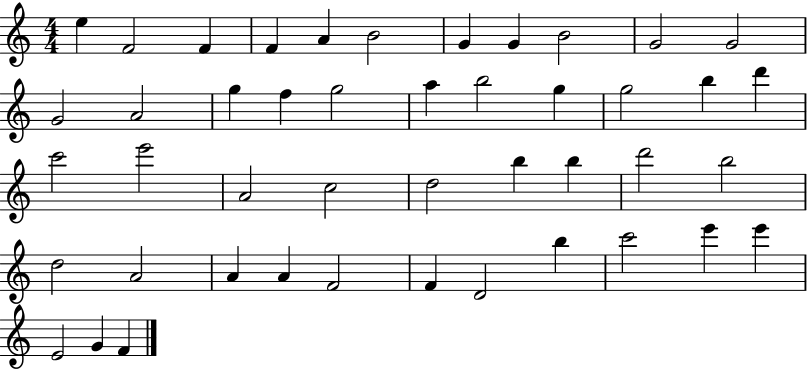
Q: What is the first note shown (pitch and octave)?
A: E5